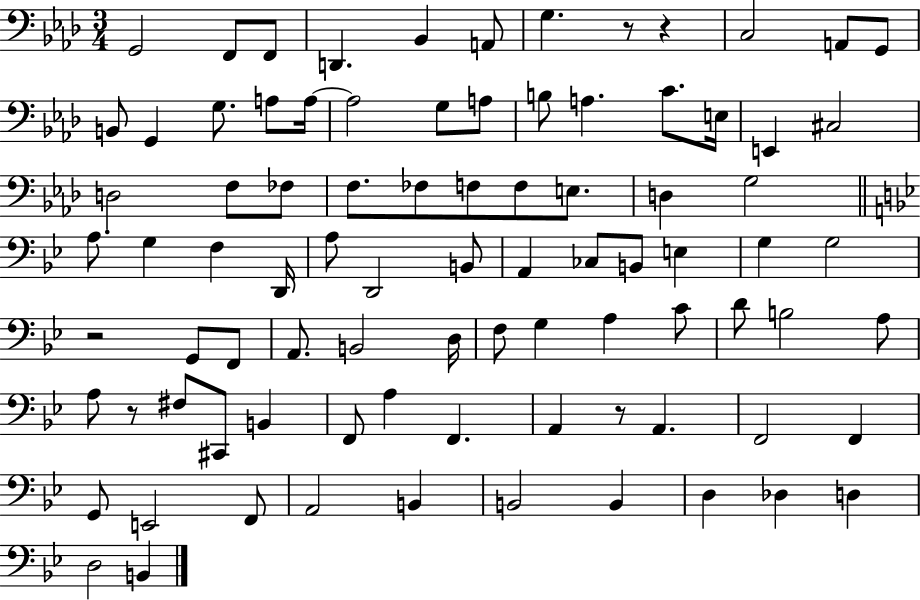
G2/h F2/e F2/e D2/q. Bb2/q A2/e G3/q. R/e R/q C3/h A2/e G2/e B2/e G2/q G3/e. A3/e A3/s A3/h G3/e A3/e B3/e A3/q. C4/e. E3/s E2/q C#3/h D3/h F3/e Fb3/e F3/e. Fb3/e F3/e F3/e E3/e. D3/q G3/h A3/e. G3/q F3/q D2/s A3/e D2/h B2/e A2/q Cb3/e B2/e E3/q G3/q G3/h R/h G2/e F2/e A2/e. B2/h D3/s F3/e G3/q A3/q C4/e D4/e B3/h A3/e A3/e R/e F#3/e C#2/e B2/q F2/e A3/q F2/q. A2/q R/e A2/q. F2/h F2/q G2/e E2/h F2/e A2/h B2/q B2/h B2/q D3/q Db3/q D3/q D3/h B2/q